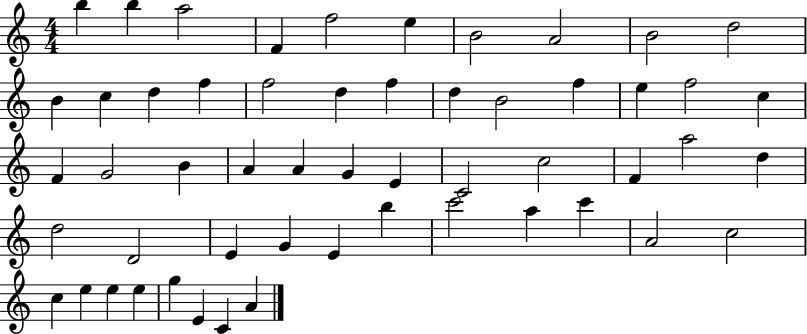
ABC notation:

X:1
T:
M:4/4
L:1/8
K:C
b2 b2 a4 | F2 f4 e2 | B4 A4 | B4 d4 |
B2 c2 d2 f2 | f4 d2 f2 | d2 B4 f2 | e2 f4 c2 |
F2 G4 B2 | A2 A2 G2 E2 | C4 c4 | F2 a4 d2 |
d4 D4 | E2 G2 E2 b2 | c'4 a2 c'2 | A4 c4 |
c2 e2 e2 e2 | g2 E2 C2 A2 |]